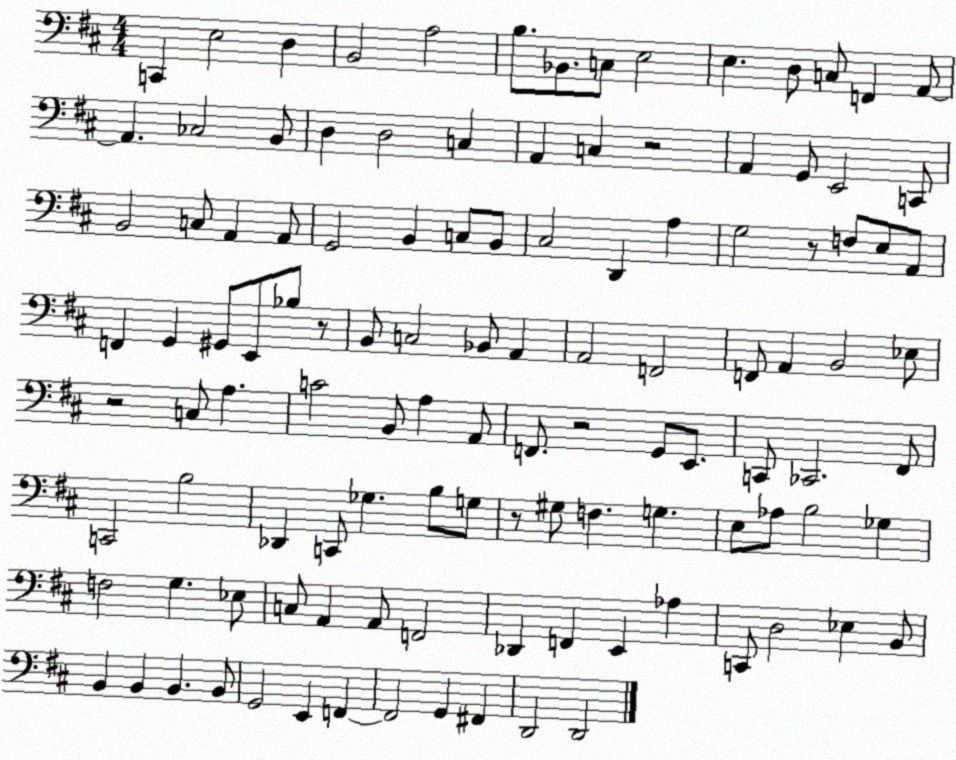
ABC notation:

X:1
T:
M:4/4
L:1/8
K:D clef=bass
=C,,2 E,4 D,2 | B,,4 A,4 | B,3/2 _B,,3/2 =C, E,4 | E,3 D, =C, =F,,2 A,,- |
A,,3 _C,4 B,, | D,2 D,4 =C,2 | A,,2 =C,2 z4 | A,,2 G,, E,,4 =C,, |
B,,4 =C, A,,2 A,, | G,,4 B,,2 =C, B,, | C,4 D,,2 A,2 | G,4 z =F, E, A,, |
=F,,2 G,,2 ^G,, E,, _B, z | B,, =C,4 _B,, A,,2 | A,,4 =F,,4 | =F,, A,,2 B,,4 _E, |
z4 =C, A,3 | =C4 B,, A,2 A,, | =F,,3/2 z4 G,, E,,3/2 | =C,, _C,,6 F,, |
=C,,4 B,4 | _D,,2 =C,, _G,3 B, =G, | z ^G, =F,3 =G,3 | E, _A, B,4 _G,2 |
=F,4 G,3 _E, | =C, A,,2 A,, =F,,4 | _D,,2 =F,,2 E,,2 _A,2 | =C,, D,4 _E,2 B,, |
B,,2 B,,2 B,,3 B,, | G,,4 E,,2 =F,,2- | =F,,4 G,,2 ^F,,2 | D,,4 D,,4 |]